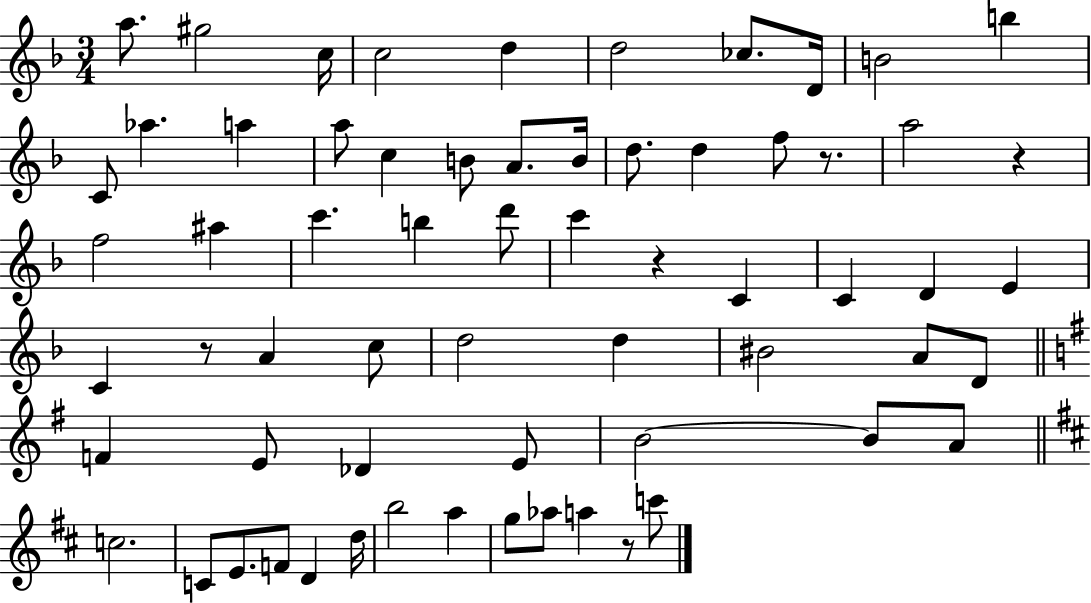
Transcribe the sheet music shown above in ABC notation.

X:1
T:
M:3/4
L:1/8
K:F
a3/2 ^g4 c/2 | c4 d2 | d4 _c3/2 D/2 | =B4 =b2 |
C _a3 =a2 | a c2 =B A3/2 =B/2 | d3/2 d2 f z3/2 | a4 z2 |
f4 ^a2 | c'3 =b2 d' | c'2 z2 C2 | C2 D2 E2 |
C2 z A2 c | d4 d2 | ^B4 A D ||
K:Em
=F2 E _D2 E | B4- B A ||
K:D
=c6 | =C E3/2 =F D2 d/2 | b4 a2 | g _a =a2 z =c' |]